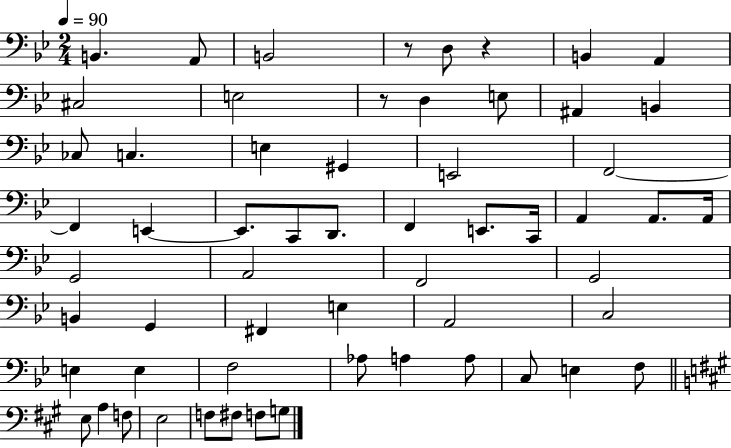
{
  \clef bass
  \numericTimeSignature
  \time 2/4
  \key bes \major
  \tempo 4 = 90
  b,4. a,8 | b,2 | r8 d8 r4 | b,4 a,4 | \break cis2 | e2 | r8 d4 e8 | ais,4 b,4 | \break ces8 c4. | e4 gis,4 | e,2 | f,2~ | \break f,4 e,4~ | e,8. c,8 d,8. | f,4 e,8. c,16 | a,4 a,8. a,16 | \break g,2 | a,2 | f,2 | g,2 | \break b,4 g,4 | fis,4 e4 | a,2 | c2 | \break e4 e4 | f2 | aes8 a4 a8 | c8 e4 f8 | \break \bar "||" \break \key a \major e8 a4 f8 | e2 | f8 fis8 f8 g8 | \bar "|."
}